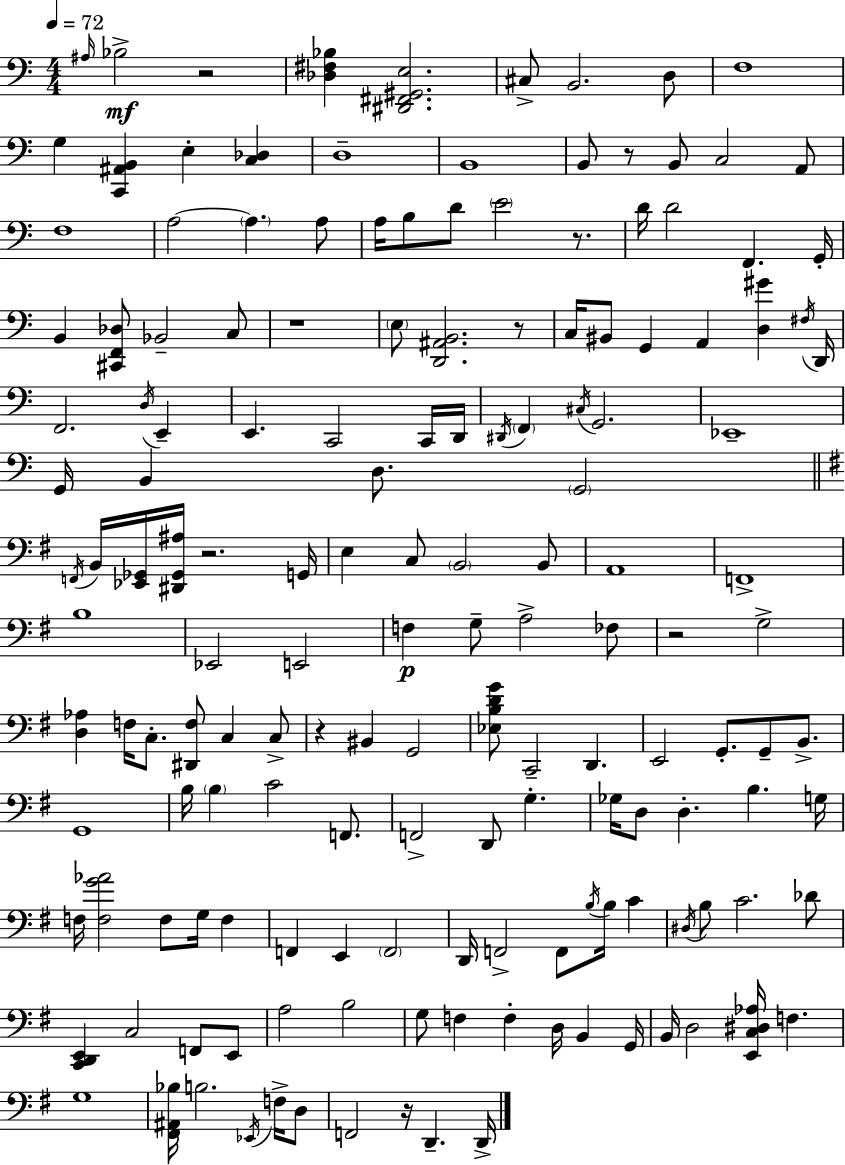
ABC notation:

X:1
T:
M:4/4
L:1/8
Q:1/4=72
K:C clef=bass
{^A,/2} !mf!!accent!_B,4 z4 | [_D,^F,_B,]2 [^D,,^F,,^G,,E,]6 | !accent!^C, B,,6 D, | F,8 |
G,2 [C,,^A,,B,,]2 .E,2 [C,_D,]2 | !tenuto!D,8 | B,,8 | B,, z B,, C,4 A,, |
F,8 | A,4- A,3 A, | A,/2 B, D E4 z3/2 | D/2 D4 F,,3 .G,,/2 |
B,,2 [^C,,F,,_D,] !tenuto!_B,,4 =C, | z8 | E, [D,,^A,,B,,]6 z | C,/2 ^B,, G,,2 A,,2 [D,^G]2 {/^F,/2} D,,/2 |
F,,6 {/D,/2} !tenuto!E,,2 | E,,3 C,,4 C,,/2 D,,/2 | {/^D,,/2} F,,2 {/^C,/2} G,,6 | !tenuto!_E,,8 |
G,,/2 B,,2 D,3/2 G,,4 ||
K:Em clef=bass
{/=F,,/2} B,,/2 [_E,,_G,,]/2 [^D,,_G,,^A,]/2 z6 =G,,/2 | E,2 C, B,,4 B,, | A,,8 | !accent!=F,,8 |
B,8 | _E,,4 =E,,4 | !p!=F,2 !tenuto!G, !accent!A,4 _F, | z4 !accent!G,4 |
[D,_A,]2 =F,/2 .C,3/2 [^D,,=F,] C,2 !accent!C, | z2 ^B,,2 G,,4 | [_E,B,DG] !tenuto!C,,4 D,,3 | E,,4 .G,,3/2 !tenuto!G,, !accent!B,,3/2 |
G,,8 | B,/2 B,2 C4 =F,,3/2 | !accent!=F,,4 D,, .G,3 | _G,/2 D, .D,3 B,3 =G,/2 |
=F,/2 [=F,G_A]4 =F, G,/2 =F,2 | =F,,2 E,,2 =F,,4 | D,,/2 !accent!=F,,4 =F,, {/B,/2} B,/2 C2 | {/^D,/2} B, C6 _D |
[C,,D,,E,,]2 C,4 =F,, E,, | A,4 B,4 | G, =F,2 .=F,2 D,/2 B,,2 G,,/2 | B,,/2 D,4 [E,,C,^D,_A,]/2 =F,3 |
G,8 | [F,,^A,,_B,]/2 =B,6 {/_E,,/2} !accent!=F,/2 D, | =F,,4 z/2 !tenuto!D,,3 !accent!D,,/2 |]